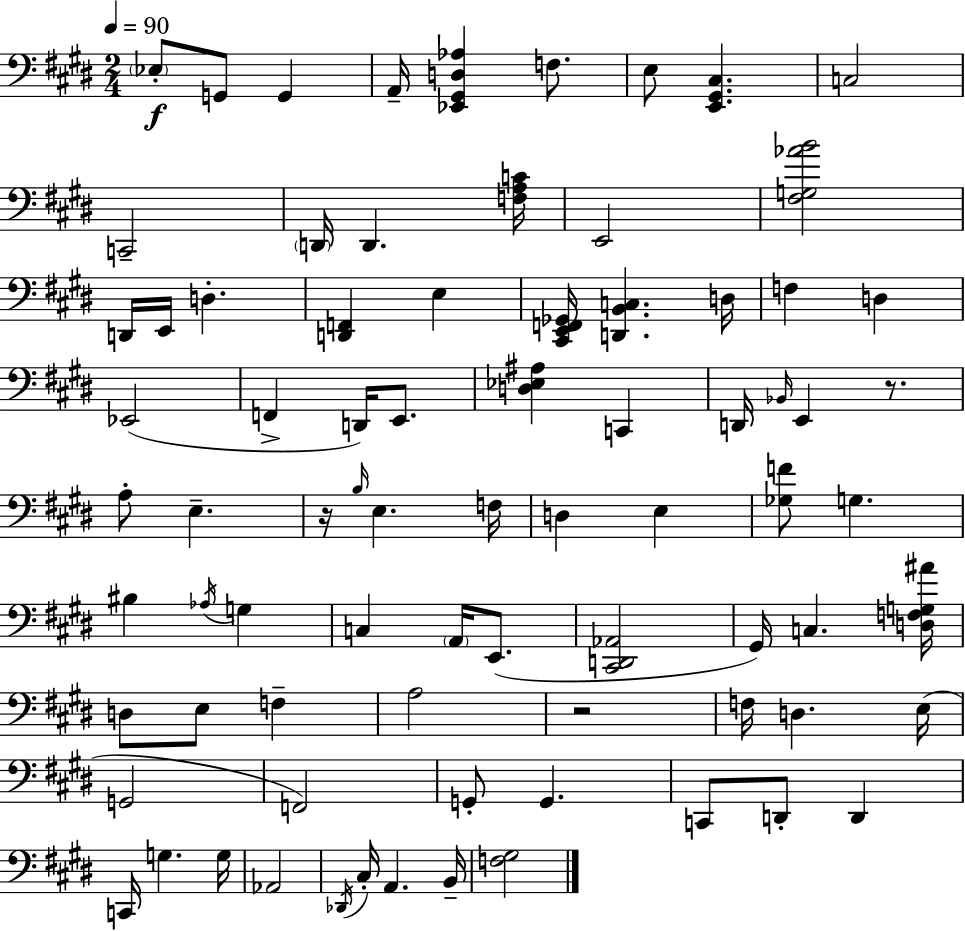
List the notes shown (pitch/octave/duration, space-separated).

Eb3/e G2/e G2/q A2/s [Eb2,G#2,D3,Ab3]/q F3/e. E3/e [E2,G#2,C#3]/q. C3/h C2/h D2/s D2/q. [F3,A3,C4]/s E2/h [F#3,G3,Ab4,B4]/h D2/s E2/s D3/q. [D2,F2]/q E3/q [C#2,E2,F2,Gb2]/s [D2,B2,C3]/q. D3/s F3/q D3/q Eb2/h F2/q D2/s E2/e. [D3,Eb3,A#3]/q C2/q D2/s {Bb2/s} E2/q R/e. A3/e E3/q. R/s {B3/s} E3/q. F3/s D3/q E3/q [Gb3,F4]/e G3/q. B#3/q {Ab3/s} G3/q C3/q A2/s E2/e. [C#2,D2,Ab2]/h G#2/s C3/q. [D3,F3,G3,A#4]/s D3/e E3/e F3/q A3/h R/h F3/s D3/q. E3/s G2/h F2/h G2/e G2/q. C2/e D2/e D2/q C2/s G3/q. G3/s Ab2/h {Db2/s} C#3/s A2/q. B2/s [F3,G#3]/h